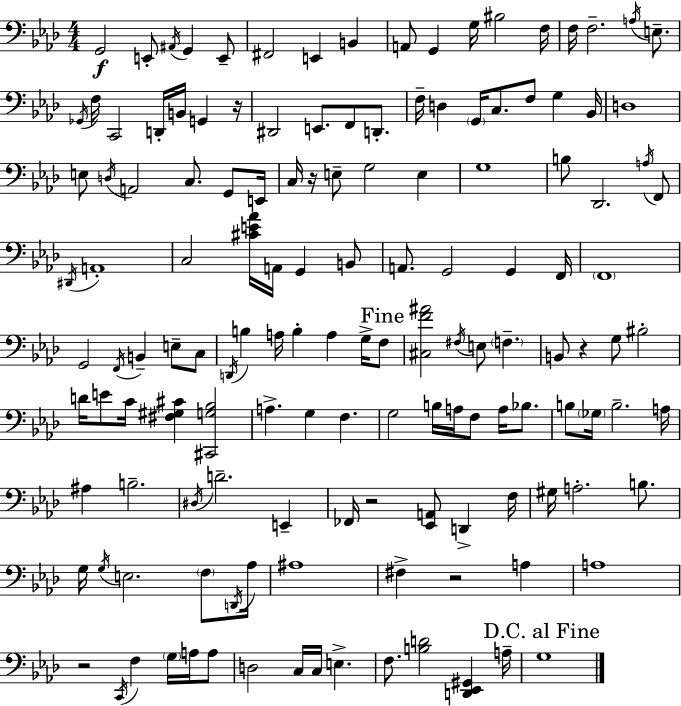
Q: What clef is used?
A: bass